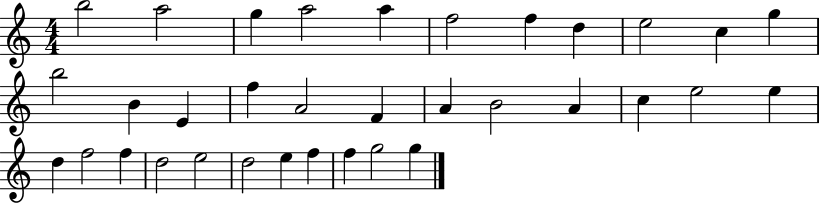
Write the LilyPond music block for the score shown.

{
  \clef treble
  \numericTimeSignature
  \time 4/4
  \key c \major
  b''2 a''2 | g''4 a''2 a''4 | f''2 f''4 d''4 | e''2 c''4 g''4 | \break b''2 b'4 e'4 | f''4 a'2 f'4 | a'4 b'2 a'4 | c''4 e''2 e''4 | \break d''4 f''2 f''4 | d''2 e''2 | d''2 e''4 f''4 | f''4 g''2 g''4 | \break \bar "|."
}